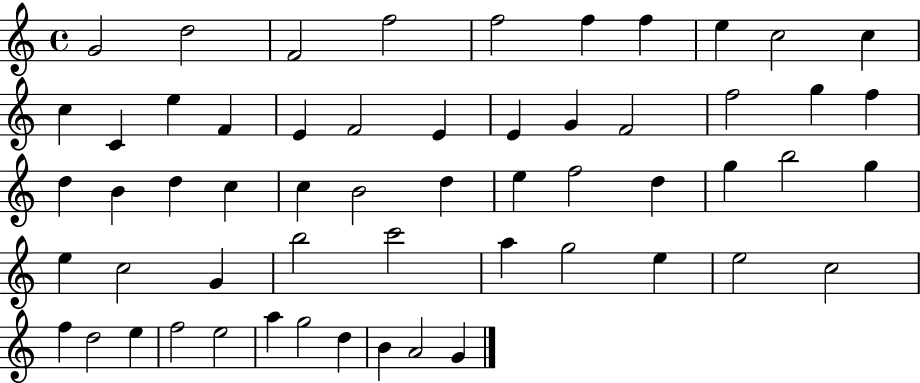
G4/h D5/h F4/h F5/h F5/h F5/q F5/q E5/q C5/h C5/q C5/q C4/q E5/q F4/q E4/q F4/h E4/q E4/q G4/q F4/h F5/h G5/q F5/q D5/q B4/q D5/q C5/q C5/q B4/h D5/q E5/q F5/h D5/q G5/q B5/h G5/q E5/q C5/h G4/q B5/h C6/h A5/q G5/h E5/q E5/h C5/h F5/q D5/h E5/q F5/h E5/h A5/q G5/h D5/q B4/q A4/h G4/q